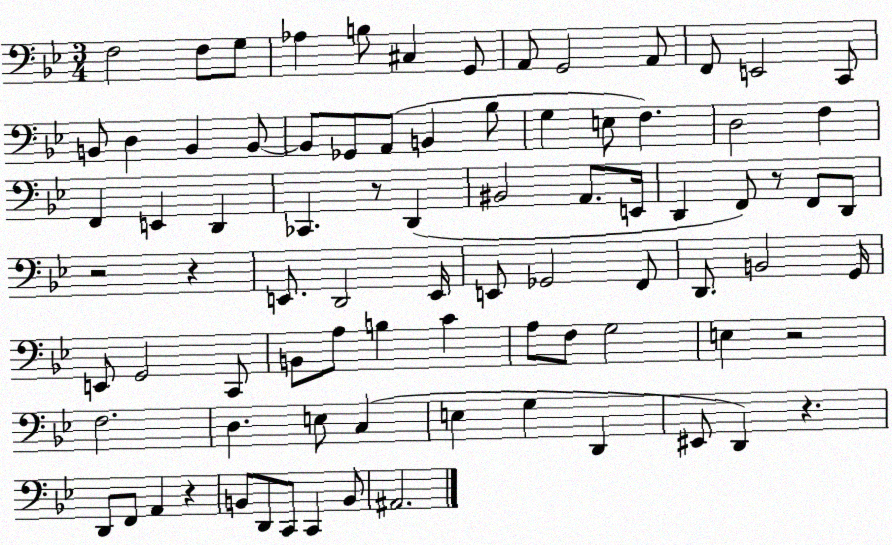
X:1
T:
M:3/4
L:1/8
K:Bb clef=bass
F,4 F, G, | _A,2 =B, ^C,2 G,, | A,, G,,4 A,, | F,, =E,,4 C,, |
=B,, D,2 =B,,2 =B,,- | =B,, _G,, (A,, =B,,2 _B, | G,2 =E, F,3) | D,4 F,2 |
F,,2 =E,,2 D,,2 | _C,,3 z (D,,2 | ^B,,4 A,,3/2 =E,,/2 | D,,2 F,,) z F,, D,, |
z4 z2 | =E,,3/2 D,,4 =E,,/2 | =E,, _G,,4 F,, | D,,3/2 =B,,4 G,,/2 |
=E,, G,,4 C,, | =B,, A, =B,2 C2 | A, F, G,4 | =E,2 z4 |
F,6 | D,3 =E, (C,2 | =E,2 G,2 D,,2 | ^E,, D,,2) z3 |
D,, F,, A,,2 z2 | =B,, D,, C,, C,,2 =B,, | ^A,,6 |]